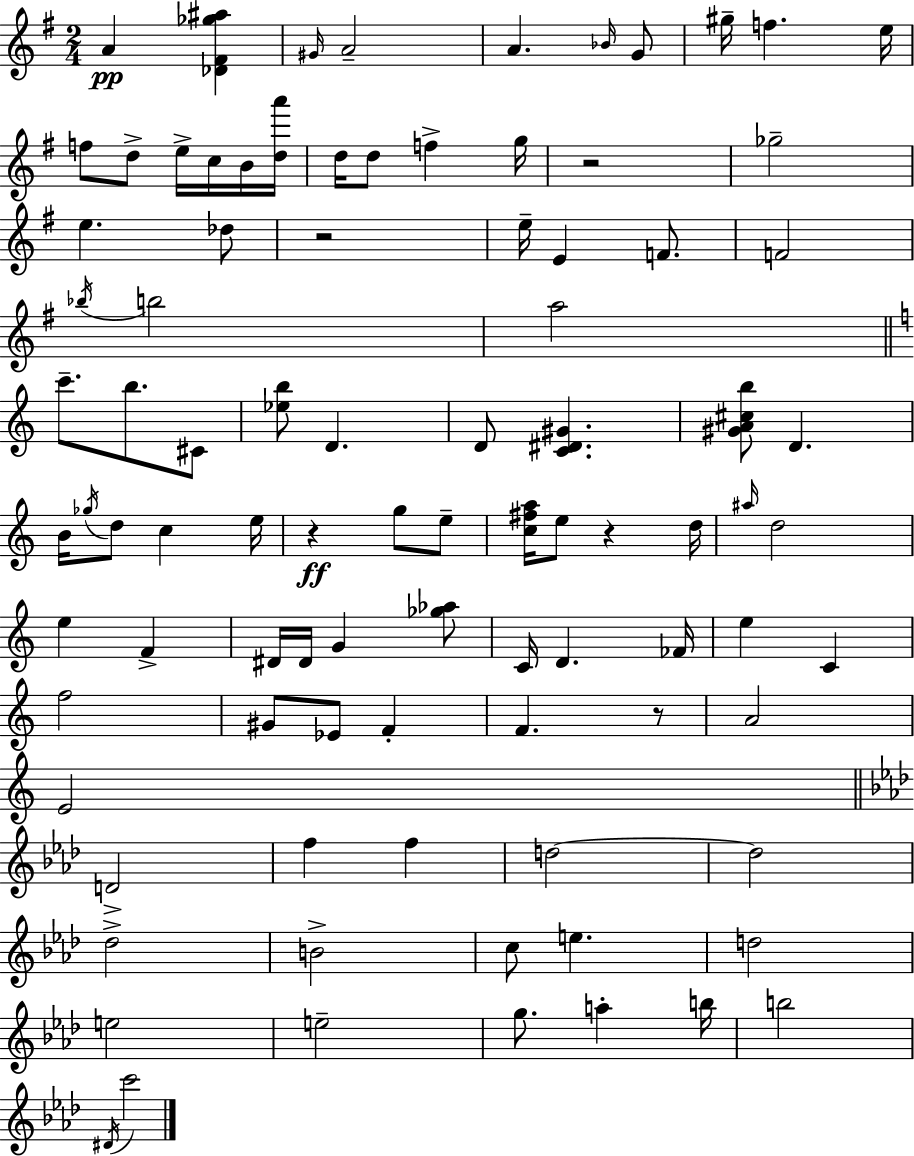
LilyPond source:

{
  \clef treble
  \numericTimeSignature
  \time 2/4
  \key g \major
  a'4\pp <des' fis' ges'' ais''>4 | \grace { gis'16 } a'2-- | a'4. \grace { bes'16 } g'8 | gis''16-- f''4. e''16 | \break f''8 d''8-> e''16-> c''16 b'16 <d'' a'''>16 | d''16 d''8 f''4-> g''16 | r2 | ges''2-- | \break e''4. des''8 | r2 | e''16-- e'4 f'8. | f'2 | \break \acciaccatura { bes''16 } b''2 | a''2 | \bar "||" \break \key c \major c'''8.-- b''8. cis'8 | <ees'' b''>8 d'4. | d'8 <c' dis' gis'>4. | <gis' a' cis'' b''>8 d'4. | \break b'16 \acciaccatura { ges''16 } d''8 c''4 e''16 | r4\ff g''8 e''8-- | <c'' fis'' a''>16 e''8 r4 d''16 | \grace { ais''16 } d''2 | \break e''4 f'4-> | dis'16 dis'16 g'4 <ges'' aes''>8 | c'16 d'4. fes'16 | e''4 c'4 | \break f''2 | gis'8 ees'8 f'4-. | f'4. r8 | a'2 | \break e'2 | \bar "||" \break \key aes \major d'2-> | f''4 f''4 | d''2~ | d''2 | \break des''2-> | b'2-> | c''8 e''4. | d''2 | \break e''2 | e''2-- | g''8. a''4-. b''16 | b''2 | \break \acciaccatura { dis'16 } c'''2 | \bar "|."
}